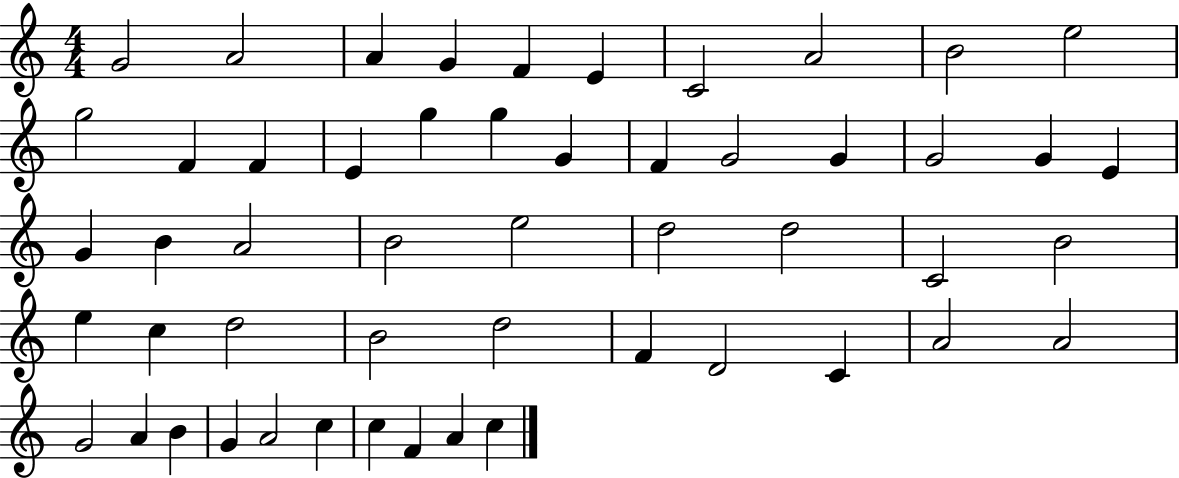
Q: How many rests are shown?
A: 0